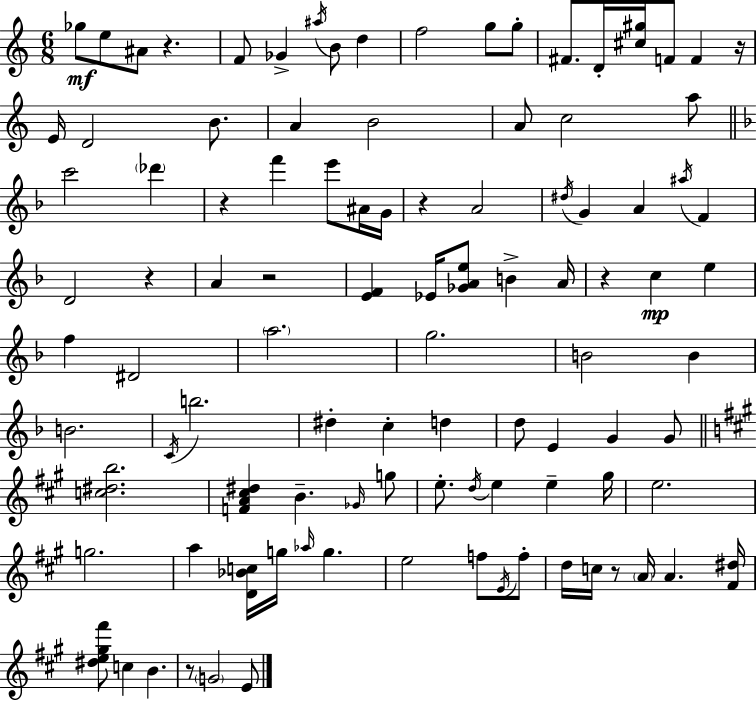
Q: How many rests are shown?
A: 9